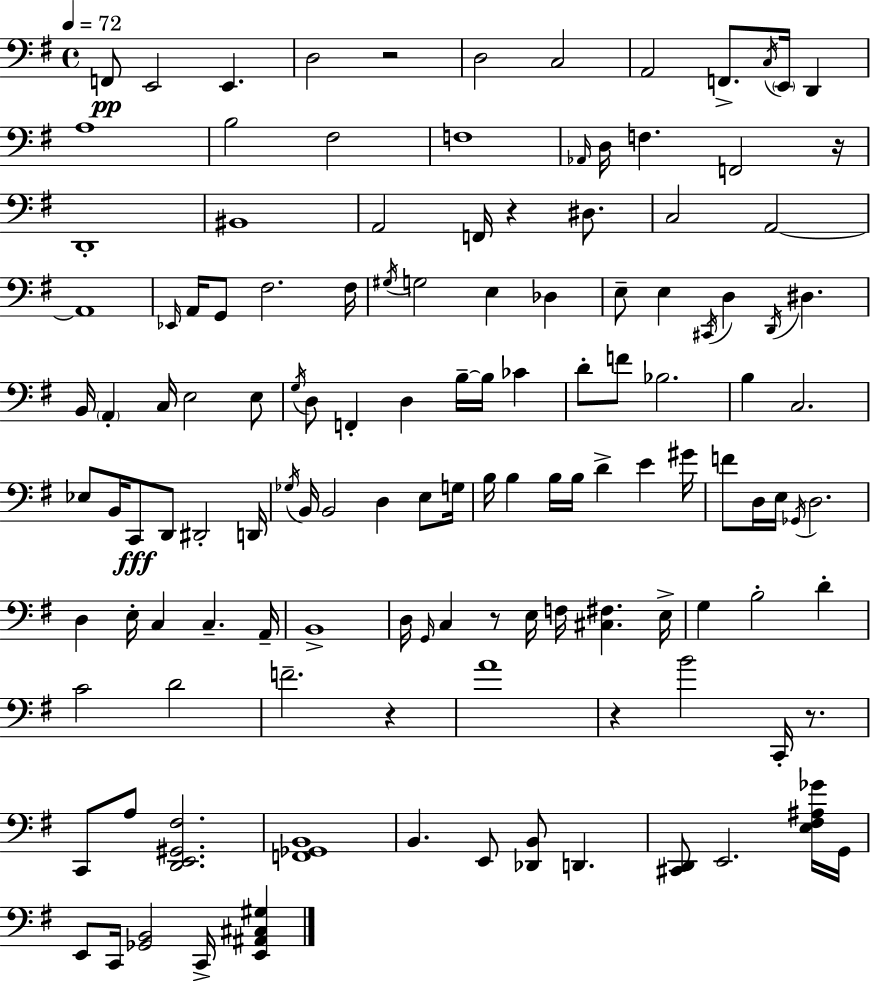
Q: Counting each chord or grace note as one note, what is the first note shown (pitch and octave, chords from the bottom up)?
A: F2